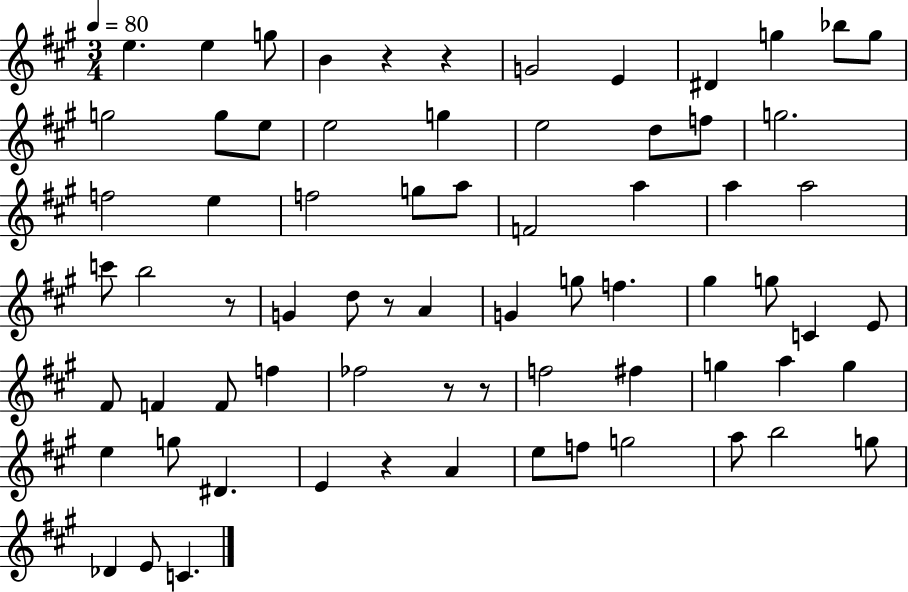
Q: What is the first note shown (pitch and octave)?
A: E5